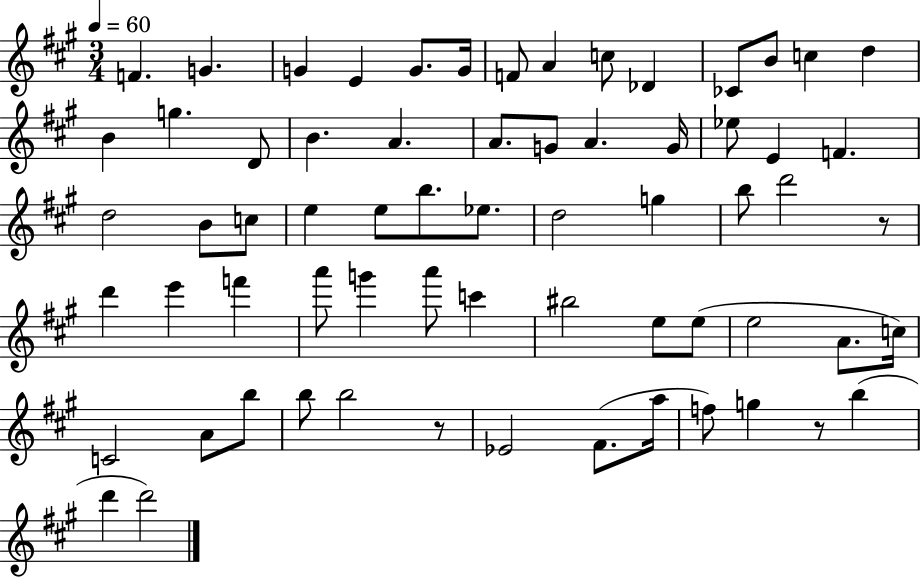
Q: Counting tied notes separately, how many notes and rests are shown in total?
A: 66